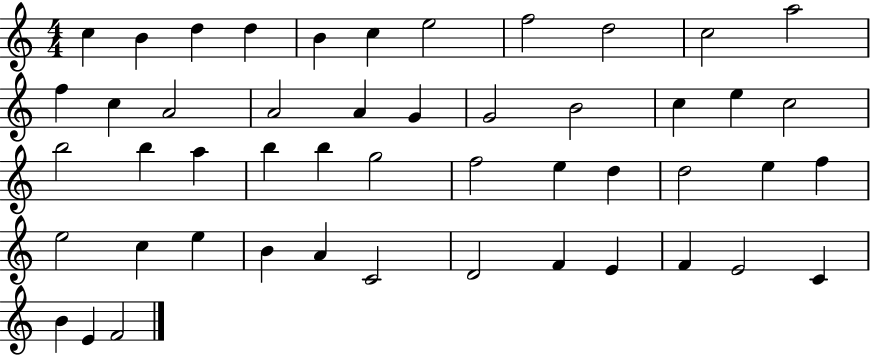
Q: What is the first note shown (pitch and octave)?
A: C5